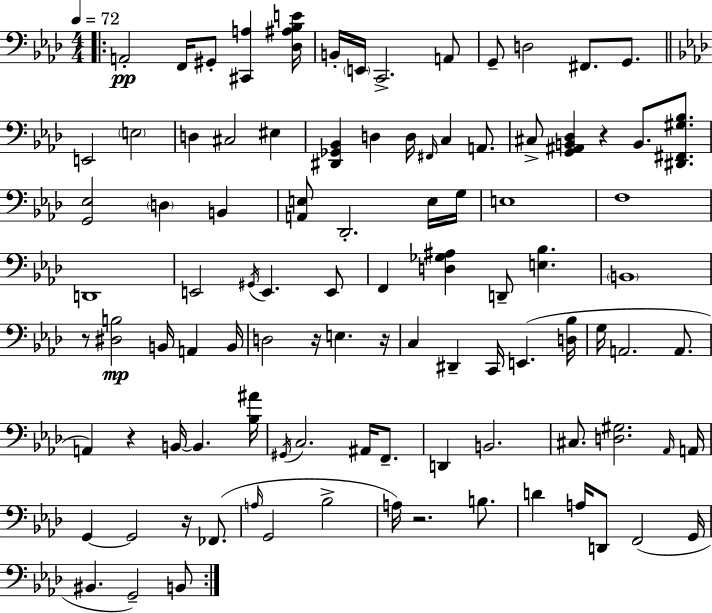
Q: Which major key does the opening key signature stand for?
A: Ab major